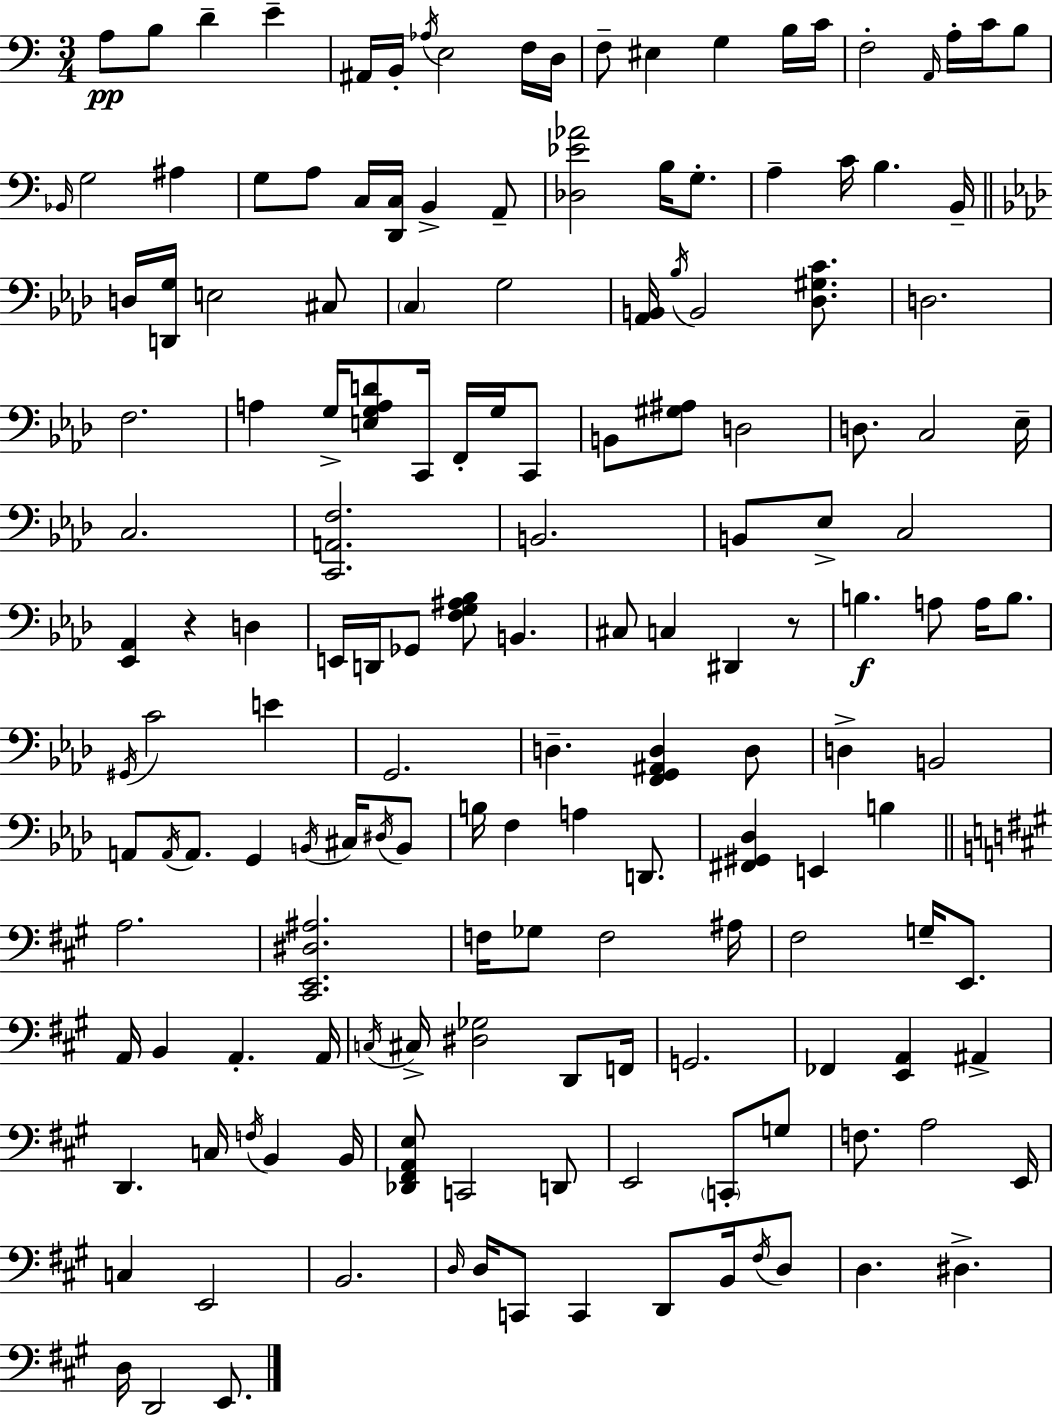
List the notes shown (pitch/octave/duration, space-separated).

A3/e B3/e D4/q E4/q A#2/s B2/s {Ab3/s} E3/h F3/s D3/s F3/e E#3/q G3/q B3/s C4/s F3/h {A2/s} A3/s C4/s B3/e {Bb2/s} G3/h A#3/q G3/e A3/e C3/s [D2,C3]/s B2/q A2/e [Db3,Eb4,Ab4]/h B3/s G3/e. A3/q C4/s B3/q. B2/s D3/s [D2,G3]/s E3/h C#3/e C3/q G3/h [Ab2,B2]/s {Bb3/s} B2/h [Db3,G#3,C4]/e. D3/h. F3/h. A3/q G3/s [E3,G3,A3,D4]/e C2/s F2/s G3/s C2/e B2/e [G#3,A#3]/e D3/h D3/e. C3/h Eb3/s C3/h. [C2,A2,F3]/h. B2/h. B2/e Eb3/e C3/h [Eb2,Ab2]/q R/q D3/q E2/s D2/s Gb2/e [F3,G3,A#3,Bb3]/e B2/q. C#3/e C3/q D#2/q R/e B3/q. A3/e A3/s B3/e. {G#2/s} C4/h E4/q G2/h. D3/q. [F2,G2,A#2,D3]/q D3/e D3/q B2/h A2/e {A2/s} A2/e. G2/q {B2/s} C#3/s {D#3/s} B2/e B3/s F3/q A3/q D2/e. [F#2,G#2,Db3]/q E2/q B3/q A3/h. [C#2,E2,D#3,A#3]/h. F3/s Gb3/e F3/h A#3/s F#3/h G3/s E2/e. A2/s B2/q A2/q. A2/s {C3/s} C#3/s [D#3,Gb3]/h D2/e F2/s G2/h. Fb2/q [E2,A2]/q A#2/q D2/q. C3/s {F3/s} B2/q B2/s [Db2,F#2,A2,E3]/e C2/h D2/e E2/h C2/e G3/e F3/e. A3/h E2/s C3/q E2/h B2/h. {D3/s} D3/s C2/e C2/q D2/e B2/s {F#3/s} D3/e D3/q. D#3/q. D3/s D2/h E2/e.